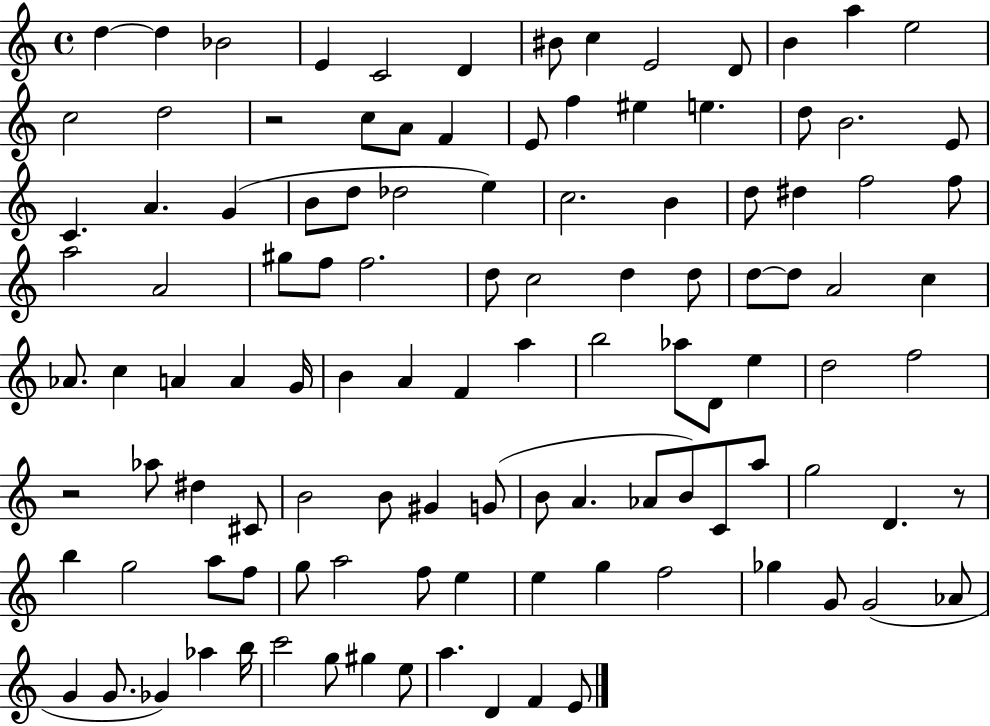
X:1
T:
M:C
L:1/8
K:C
d2- d2 _B4 | E2 C4 D2 | ^B c2 E4 D | B2 a2 e4 |
c4 d4 | z4 c A F2 | E f2 ^e2 =e3 | d B6 E |
C3 A3 (G2 | B d _d4 e2) | c6 B2 | d ^d2 f4 f |
a4 A4 | ^g f f6 | d c4 d2 d | d- d A4 c2 |
_A3/2 c2 =A2 =A2 G/2 | B2 A2 F2 a2 | b4 _a D e2 | d4 f4 |
z4 _a ^d2 ^C | B4 B ^G2 (=G | B A3 _A B) C =a | g4 D3 z |
b2 g4 a f | g a4 f e2 | e2 g2 f4 | _g2 =G (=G4 _A |
G2 G3/2 _G2) _a2 b/2 | c'4 g ^g2 e | a3 D2 F2 E |]